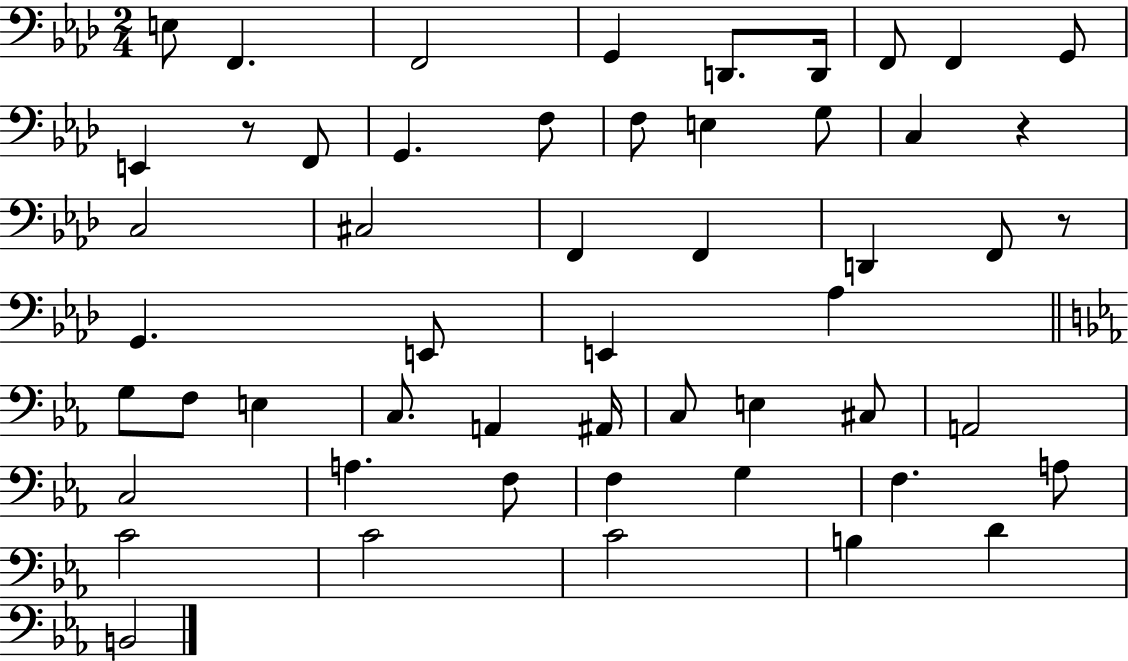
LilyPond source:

{
  \clef bass
  \numericTimeSignature
  \time 2/4
  \key aes \major
  e8 f,4. | f,2 | g,4 d,8. d,16 | f,8 f,4 g,8 | \break e,4 r8 f,8 | g,4. f8 | f8 e4 g8 | c4 r4 | \break c2 | cis2 | f,4 f,4 | d,4 f,8 r8 | \break g,4. e,8 | e,4 aes4 | \bar "||" \break \key c \minor g8 f8 e4 | c8. a,4 ais,16 | c8 e4 cis8 | a,2 | \break c2 | a4. f8 | f4 g4 | f4. a8 | \break c'2 | c'2 | c'2 | b4 d'4 | \break b,2 | \bar "|."
}